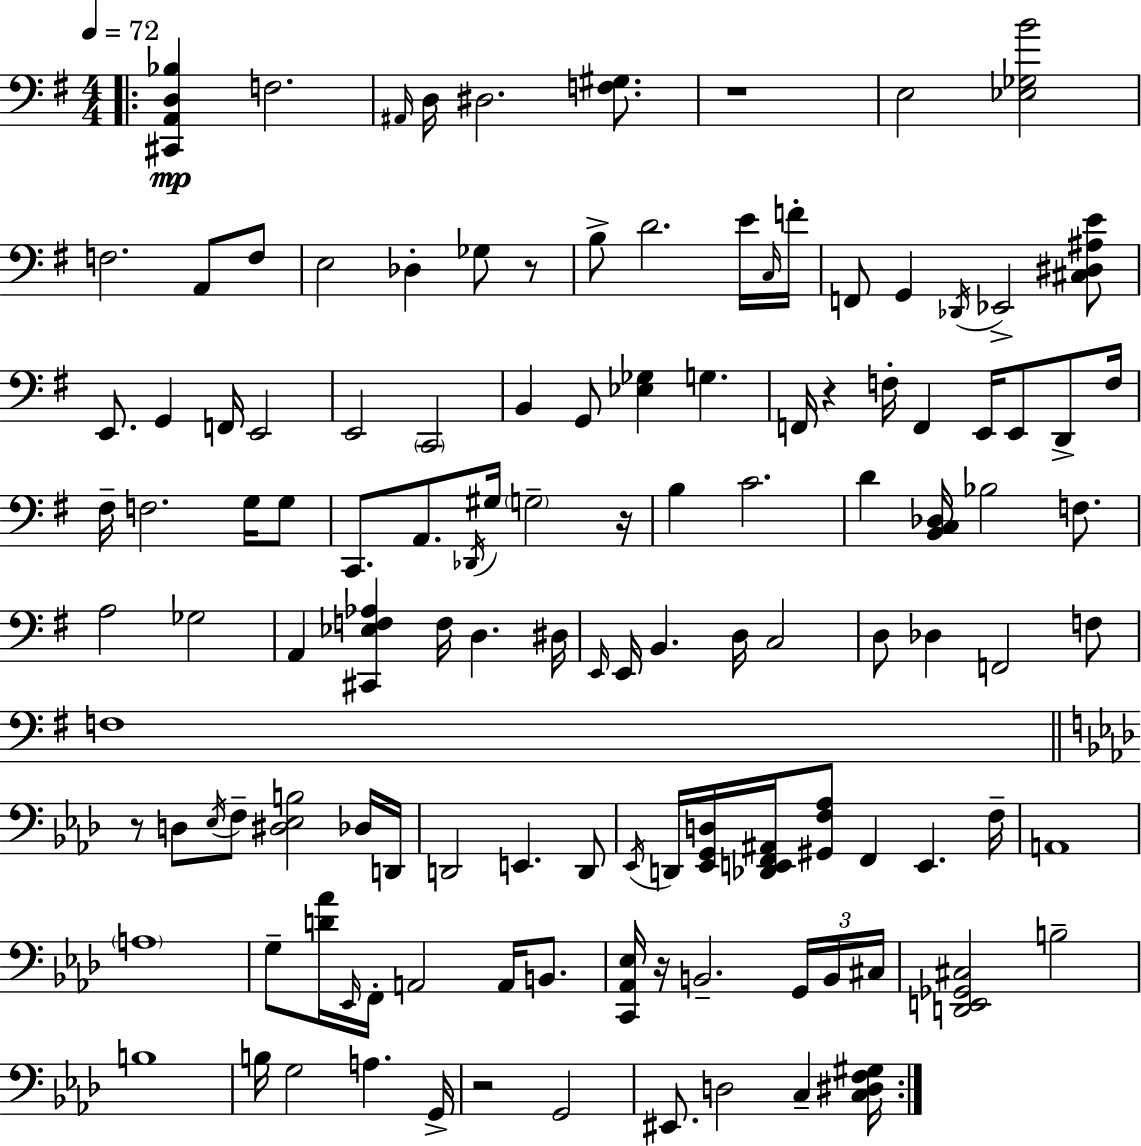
{
  \clef bass
  \numericTimeSignature
  \time 4/4
  \key g \major
  \tempo 4 = 72
  \repeat volta 2 { \bar ".|:" <cis, a, d bes>4\mp f2. | \grace { ais,16 } d16 dis2. <f gis>8. | r1 | e2 <ees ges b'>2 | \break f2. a,8 f8 | e2 des4-. ges8 r8 | b8-> d'2. e'16 \grace { c16 } f'16-. | f,8 g,4 \acciaccatura { des,16 } ees,2-> <cis dis ais e'>8 | \break e,8. g,4 f,16 e,2 | e,2 \parenthesize c,2 | b,4 g,8 <ees ges>4 g4. | f,16 r4 f16-. f,4 e,16 e,8 d,8-> f16 | \break fis16-- f2. g16 g8 | c,8. a,8. \acciaccatura { des,16 } gis16 \parenthesize g2-- r16 | b4 c'2. | d'4 <b, c des>16 bes2 f8. | \break a2 ges2 | a,4 <cis, ees f aes>4 f16 d4. dis16 | \grace { e,16 } e,16 b,4. d16 c2 | d8 des4 f,2 f8 | \break f1 | \bar "||" \break \key aes \major r8 d8 \acciaccatura { ees16 } f8-- <dis ees b>2 des16 d,16 | d,2 e,4. d,8 | \acciaccatura { ees,16 } d,16 <ees, g, d>16 <des, e, f, ais,>16 <gis, f aes>8 f,4 e,4. f16-- | a,1 | \break \parenthesize a1 | g8-- <d' aes'>16 \grace { ees,16 } f,16-. a,2 a,16 b,8. | <c, aes, ees>16 r16 b,2.-- \tuplet 3/2 { g,16 b,16 cis16 } | <d, e, ges, cis>2 b2-- | \break b1 | b16 g2 a4. g,16-> | r2 g,2 | eis,8. d2 c4-- <c dis f gis>16 | \break }
}